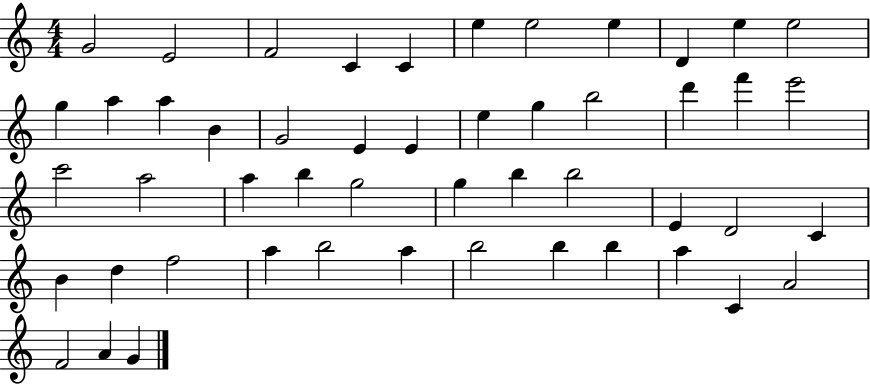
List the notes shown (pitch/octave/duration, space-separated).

G4/h E4/h F4/h C4/q C4/q E5/q E5/h E5/q D4/q E5/q E5/h G5/q A5/q A5/q B4/q G4/h E4/q E4/q E5/q G5/q B5/h D6/q F6/q E6/h C6/h A5/h A5/q B5/q G5/h G5/q B5/q B5/h E4/q D4/h C4/q B4/q D5/q F5/h A5/q B5/h A5/q B5/h B5/q B5/q A5/q C4/q A4/h F4/h A4/q G4/q